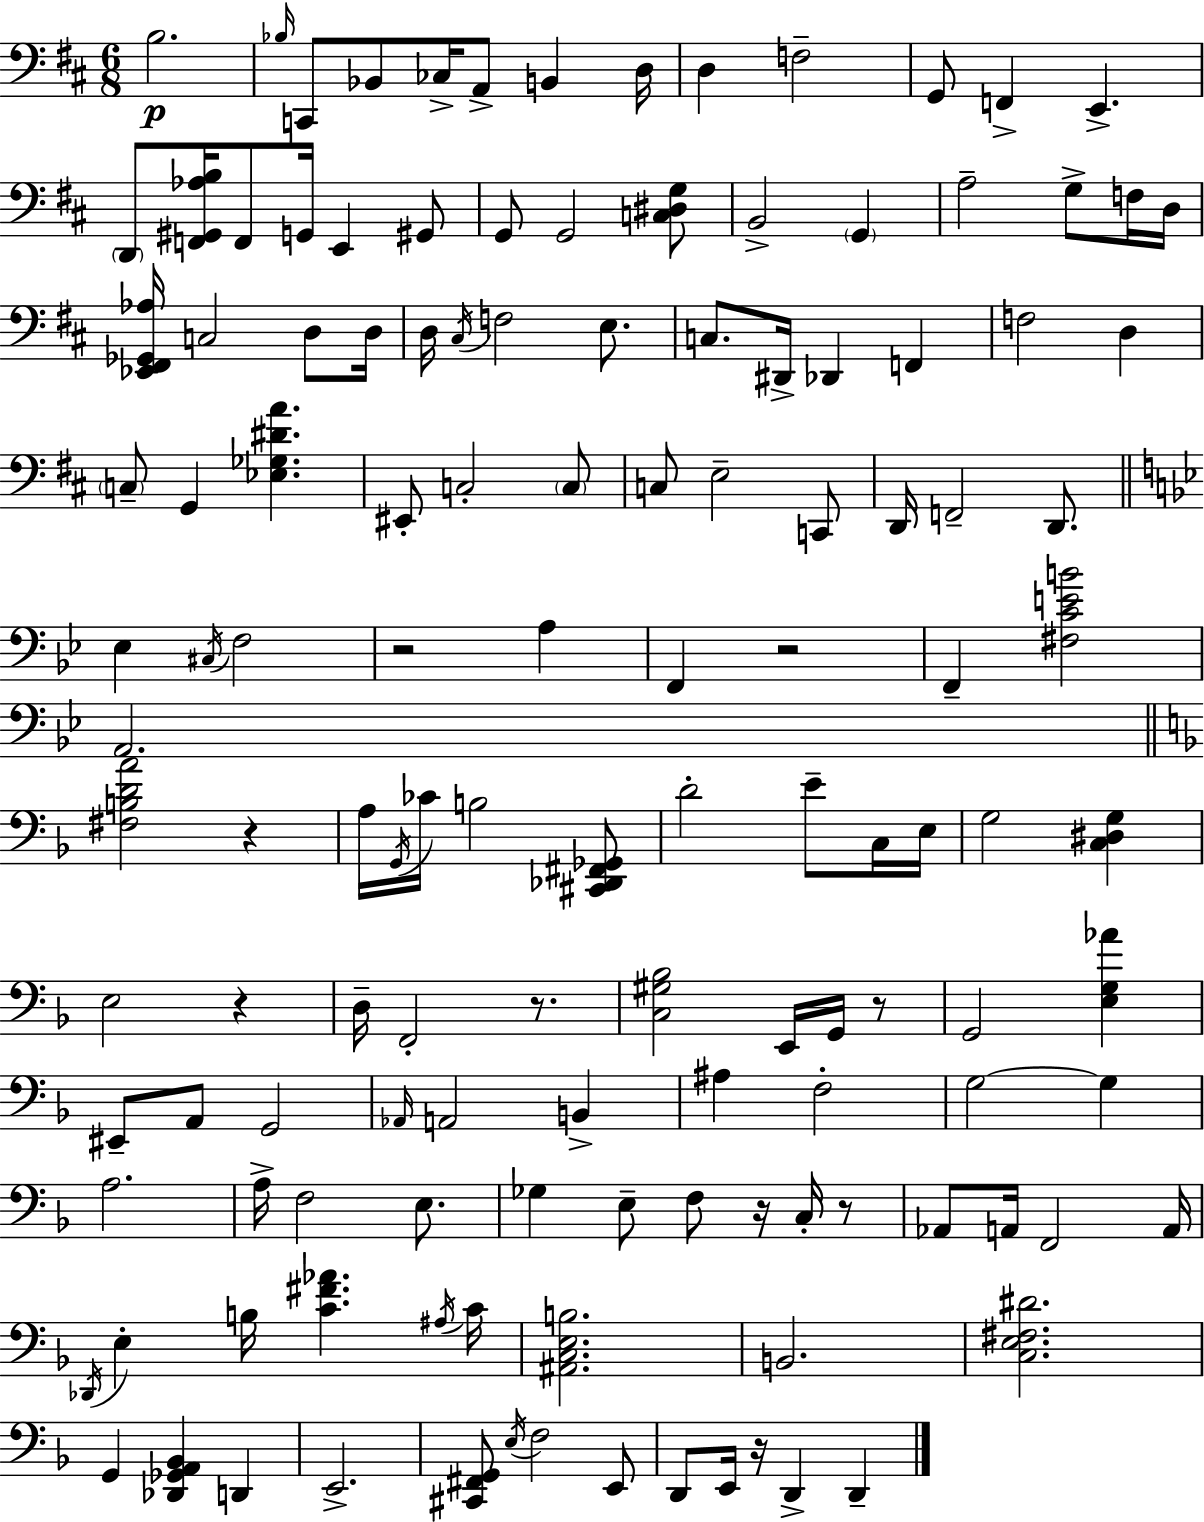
{
  \clef bass
  \numericTimeSignature
  \time 6/8
  \key d \major
  b2.\p | \grace { bes16 } c,8 bes,8 ces16-> a,8-> b,4 d16 | d4 f2-- | g,8 f,4-> e,4.-> | \break \parenthesize d,8 <f, gis, aes b>16 f,8 g,16 e,4 gis,8 | g,8 g,2 <c dis g>8 | b,2-> \parenthesize g,4 | a2-- g8-> f16 d16 | \break <ees, fis, ges, aes>16 c2 d8 d16 | d16 \acciaccatura { cis16 } f2 e8. | c8. dis,16-> des,4 f,4 | f2 d4 | \break \parenthesize c8-- g,4 <ees ges dis' a'>4. | eis,8-. c2-. \parenthesize c8 | c8 e2-- c,8 | d,16 f,2-- d,8. | \break \bar "||" \break \key bes \major ees4 \acciaccatura { cis16 } f2 | r2 a4 | f,4 r2 | f,4-- <fis c' e' b'>2 | \break a,2. | \bar "||" \break \key f \major <fis b d' a'>2 r4 | a16 \acciaccatura { g,16 } ces'16 b2 <cis, des, fis, ges,>8 | d'2-. e'8-- c16 e16 | g2 <c dis g>4 | \break e2 r4 | d16-- f,2-. r8. | <c gis bes>2 e,16 g,16 r8 | g,2 <e g aes'>4 | \break eis,8-- a,8 g,2 | \grace { aes,16 } a,2 b,4-> | ais4 f2-. | g2~ g4 | \break a2. | a16-> f2 e8. | ges4 e8-- f8 r16 c16-. r8 | aes,8 a,16 f,2 a,16 | \break \acciaccatura { des,16 } e4-. b16 <c' fis' aes'>4. \acciaccatura { ais16 } c'16 | <ais, c e b>2. | b,2. | <c e fis dis'>2. | \break g,4 <des, ges, a, bes,>4 d,4 | e,2.-> | <cis, fis, g,>8 \acciaccatura { e16 } f2 e,8 | d,8 e,16 r16 d,4-> d,4-- | \break \bar "|."
}